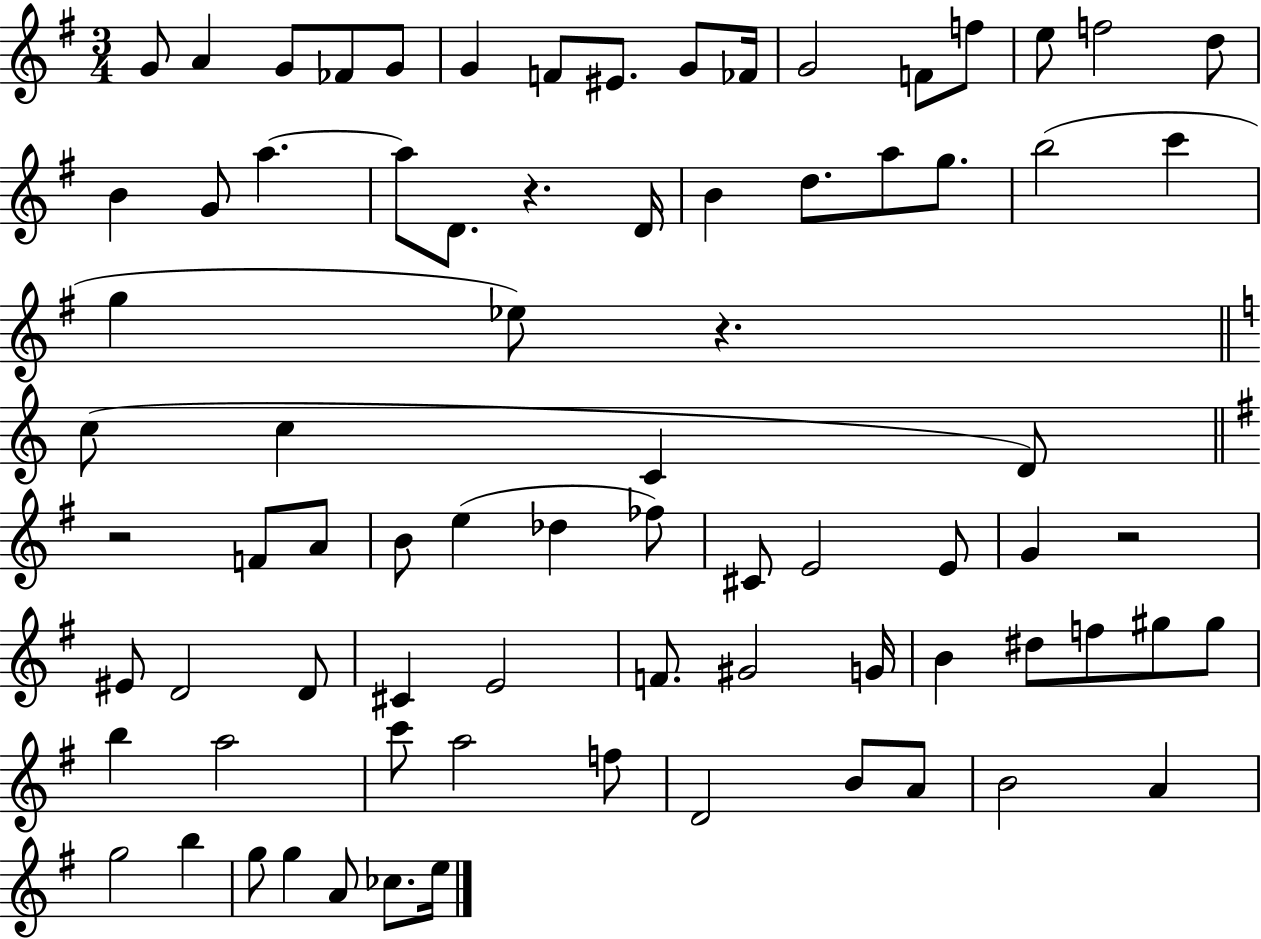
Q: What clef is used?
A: treble